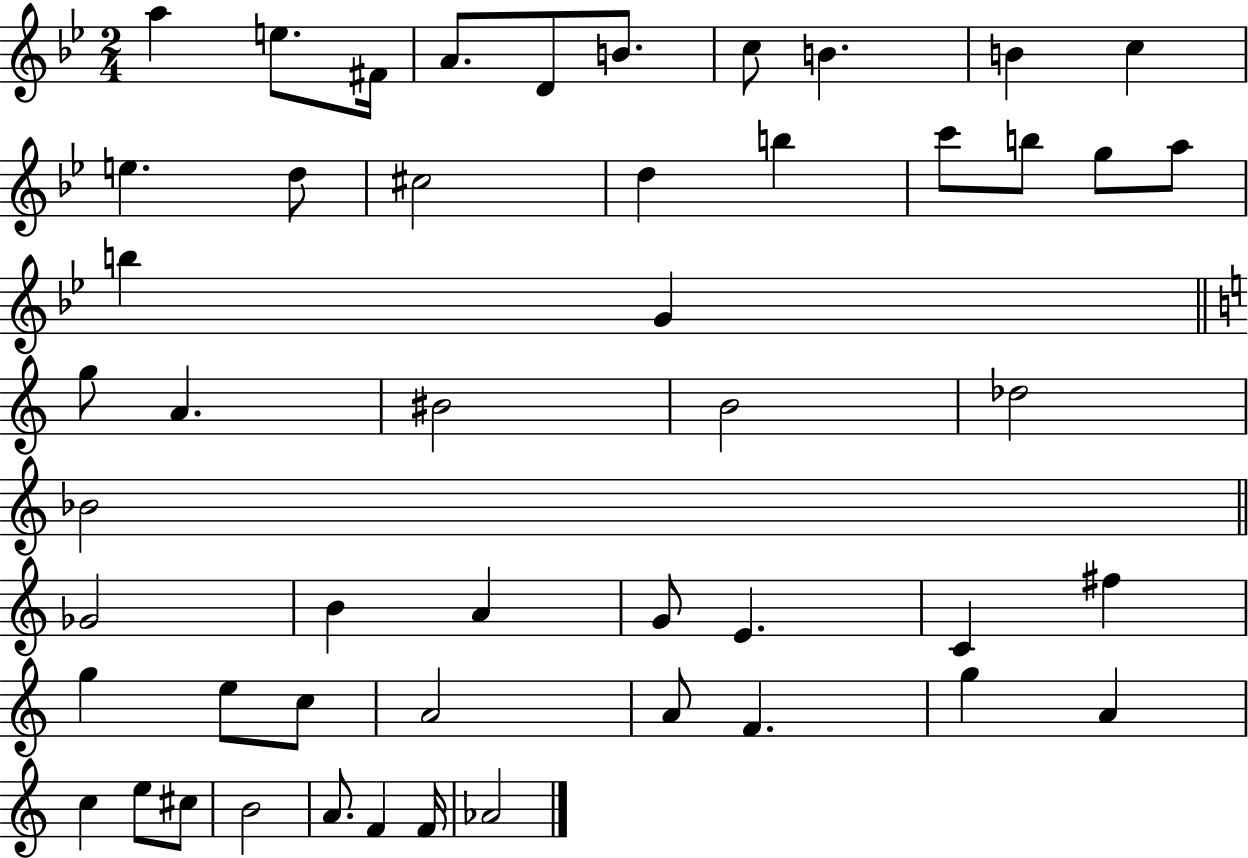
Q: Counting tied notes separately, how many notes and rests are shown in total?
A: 50